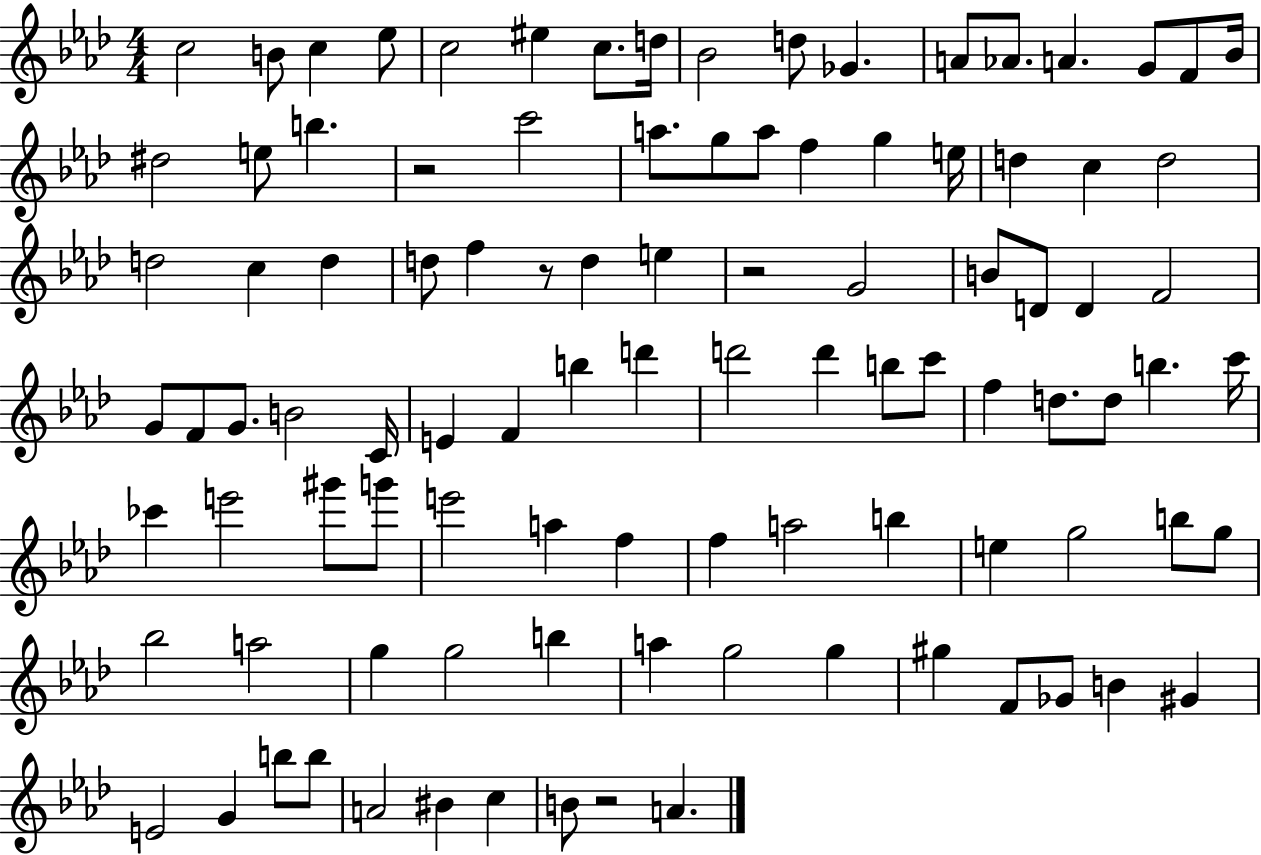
{
  \clef treble
  \numericTimeSignature
  \time 4/4
  \key aes \major
  c''2 b'8 c''4 ees''8 | c''2 eis''4 c''8. d''16 | bes'2 d''8 ges'4. | a'8 aes'8. a'4. g'8 f'8 bes'16 | \break dis''2 e''8 b''4. | r2 c'''2 | a''8. g''8 a''8 f''4 g''4 e''16 | d''4 c''4 d''2 | \break d''2 c''4 d''4 | d''8 f''4 r8 d''4 e''4 | r2 g'2 | b'8 d'8 d'4 f'2 | \break g'8 f'8 g'8. b'2 c'16 | e'4 f'4 b''4 d'''4 | d'''2 d'''4 b''8 c'''8 | f''4 d''8. d''8 b''4. c'''16 | \break ces'''4 e'''2 gis'''8 g'''8 | e'''2 a''4 f''4 | f''4 a''2 b''4 | e''4 g''2 b''8 g''8 | \break bes''2 a''2 | g''4 g''2 b''4 | a''4 g''2 g''4 | gis''4 f'8 ges'8 b'4 gis'4 | \break e'2 g'4 b''8 b''8 | a'2 bis'4 c''4 | b'8 r2 a'4. | \bar "|."
}